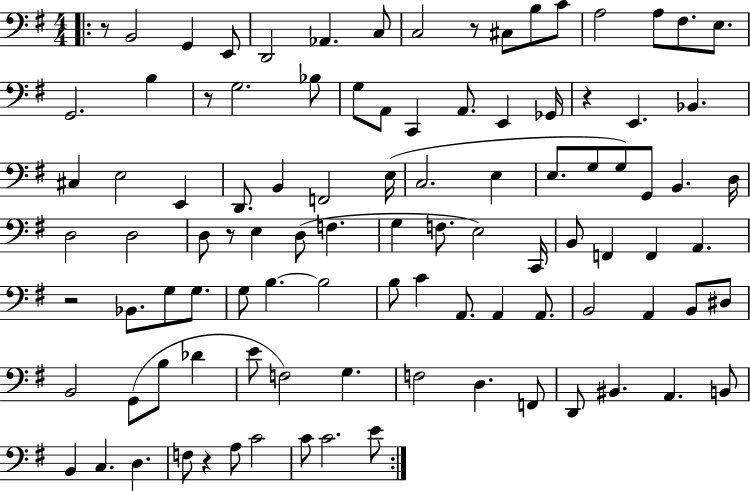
X:1
T:
M:4/4
L:1/8
K:G clef=bass
|: z B,,4 G,,2 E,, | D,,4 _A,,3 C, | C,4 z ^C, B, =C | A,4 A, F,3/2 E,3/2 |
G,,6 B,2 | z G,6 _B, | G, A,, C,,2 A,,3/2 E,,2 _G,,/2 | z2 E,,3 _B,,3 |
^C,2 E,4 E,,2 | D,,3/2 B,,2 =F,,4 (E,/2 | C,6 E,2 | E,3/2 G, G,) G,, B,,3 D,/2 |
D,4 D,4 | D, z E,2 (D, =F,3 | G,2 =F,3/2 E,4) C,,/2 | B,, =F,,2 =F,,2 A,,3 |
z4 _B,,3/2 G, G,3/2 | G, B,3- B,4 | B, C2 A,,3/2 A,,2 A,,3/2 | B,,4 A,,2 B,, ^D, |
B,,4 (G,, B, _D2 | E =F,4) G,3 | =F,4 D,3 =F,, | D,, ^B,,3 A,,3 =B,, |
B,,2 C,3 D,3 | =F, z2 A, C4 | C C6 E :|